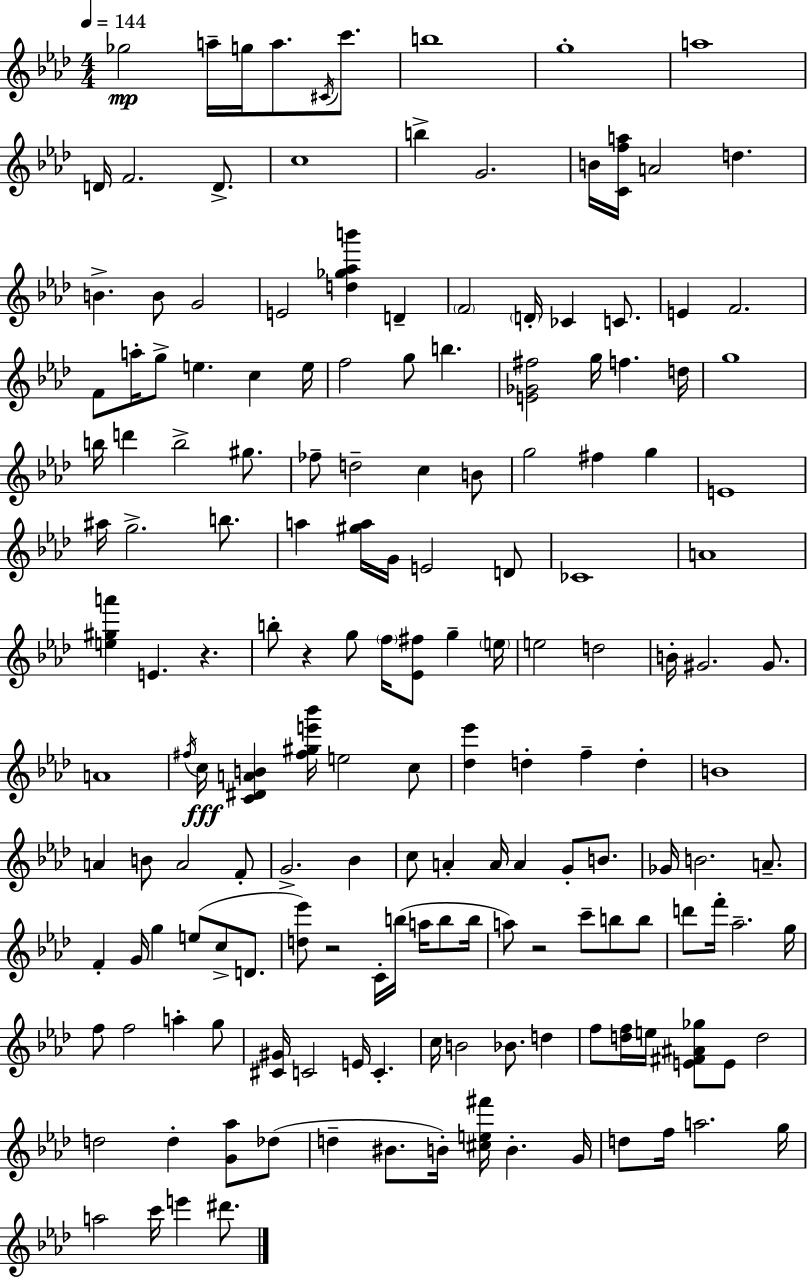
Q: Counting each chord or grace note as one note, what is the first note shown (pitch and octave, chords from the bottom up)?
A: Gb5